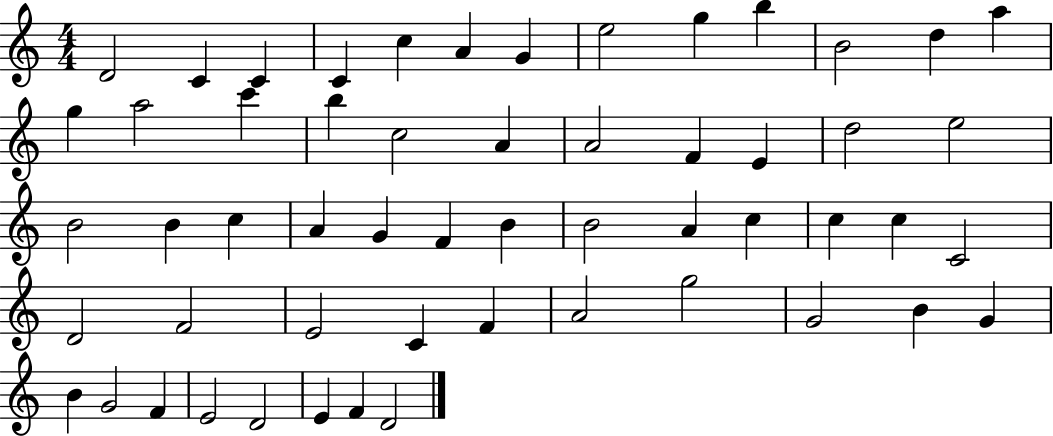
X:1
T:
M:4/4
L:1/8
K:C
D4 C2 C2 | C2 c2 A2 G2 | e4 g2 b2 | B4 d2 a2 |
g2 a4 c'2 | b2 c4 A2 | A4 F2 E2 | d4 e4 |
B4 B2 c2 | A2 G2 F2 B2 | B4 A2 c2 | c2 c2 C4 |
D4 F4 | E4 C2 F2 | A4 g4 | G4 B2 G2 |
B2 G4 F2 | E4 D4 | E2 F2 D4 |]